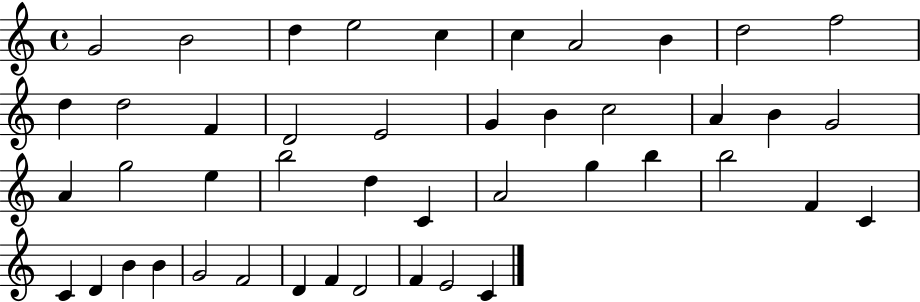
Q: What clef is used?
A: treble